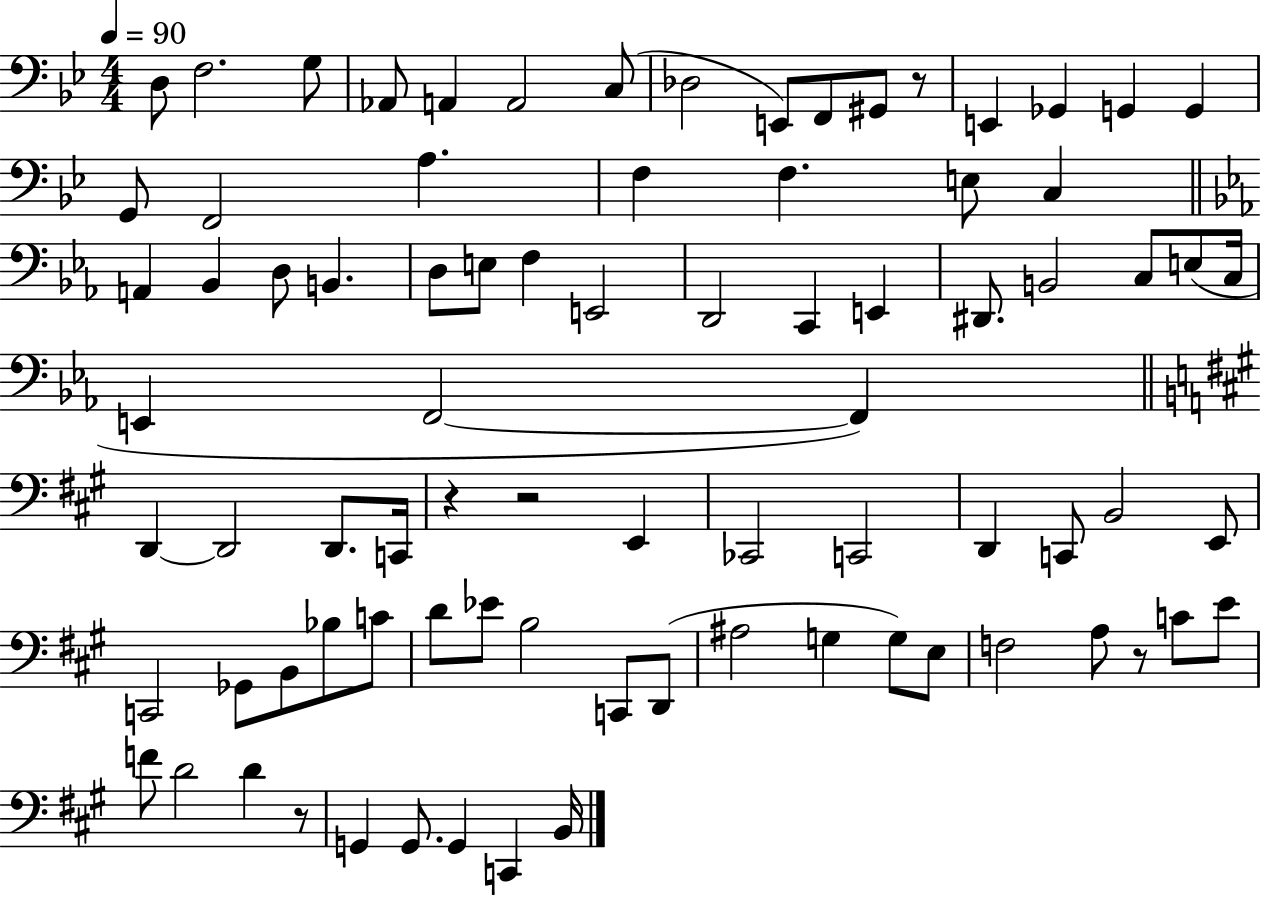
D3/e F3/h. G3/e Ab2/e A2/q A2/h C3/e Db3/h E2/e F2/e G#2/e R/e E2/q Gb2/q G2/q G2/q G2/e F2/h A3/q. F3/q F3/q. E3/e C3/q A2/q Bb2/q D3/e B2/q. D3/e E3/e F3/q E2/h D2/h C2/q E2/q D#2/e. B2/h C3/e E3/e C3/s E2/q F2/h F2/q D2/q D2/h D2/e. C2/s R/q R/h E2/q Cb2/h C2/h D2/q C2/e B2/h E2/e C2/h Gb2/e B2/e Bb3/e C4/e D4/e Eb4/e B3/h C2/e D2/e A#3/h G3/q G3/e E3/e F3/h A3/e R/e C4/e E4/e F4/e D4/h D4/q R/e G2/q G2/e. G2/q C2/q B2/s